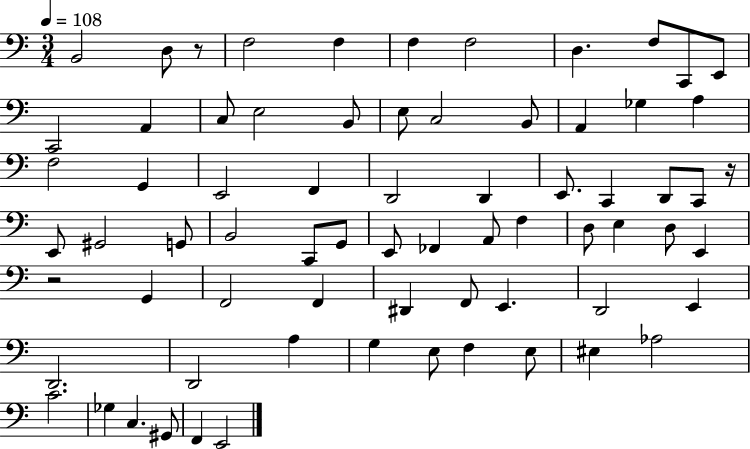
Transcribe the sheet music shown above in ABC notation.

X:1
T:
M:3/4
L:1/8
Q:1/4=108
K:C clef=bass
B,,4 D, z | F,4 F,2 | F,2 F,4 | D,3 F, C,, E,, |
C,,4 A,,2 | C, E,4 B,, | E, C,4 B,, | A,,2 _G,2 A,2 |
F,4 G,,2 | E,,4 F,,2 | D,,4 D,,2 | E,,3/2 C,,2 D,, C,, z/2 |
E,, ^G,,4 =G,, | B,,4 C,, G,, | E,, _F,,2 A,, =F,2 | D, E,2 D, E,,2 |
z4 G,,2 | F,,4 F,,2 | ^D,,2 F,, E,,3 | D,,4 E,,2 |
D,,6 | D,,4 A,2 | G,2 E, F,2 E, | ^E,2 _A,4 |
C6 | _G,2 C,3 ^G,, | F,,2 E,,4 |]